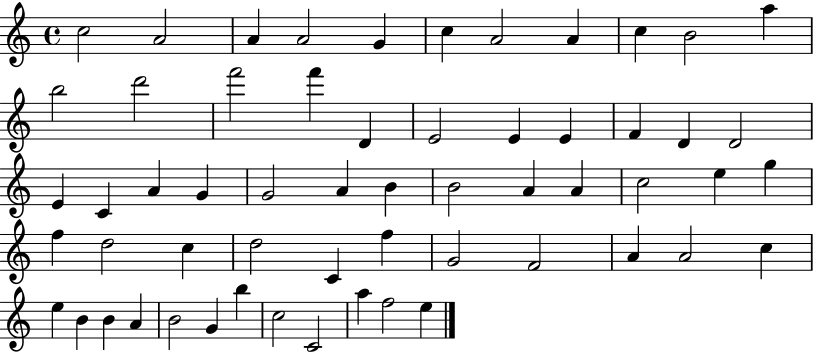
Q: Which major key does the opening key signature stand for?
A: C major